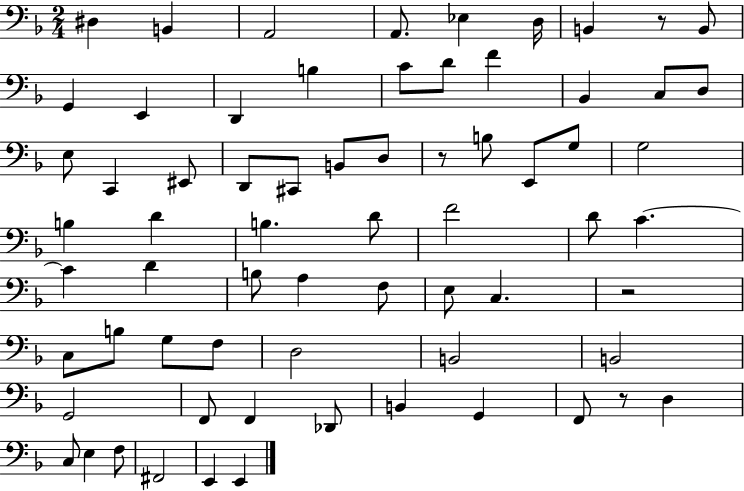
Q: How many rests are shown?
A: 4